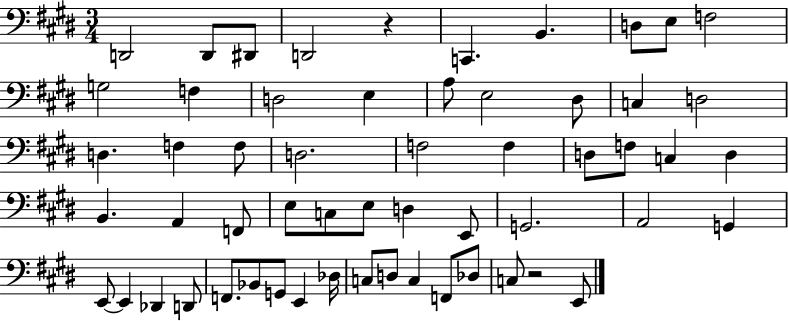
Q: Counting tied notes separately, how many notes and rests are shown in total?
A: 57